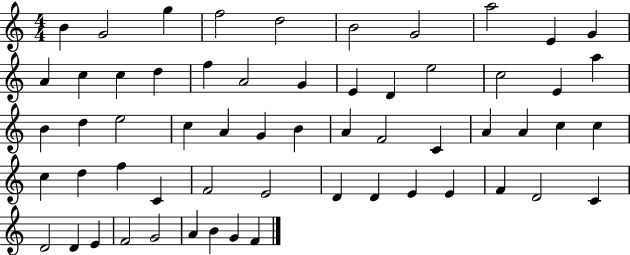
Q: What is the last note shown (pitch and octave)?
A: F4